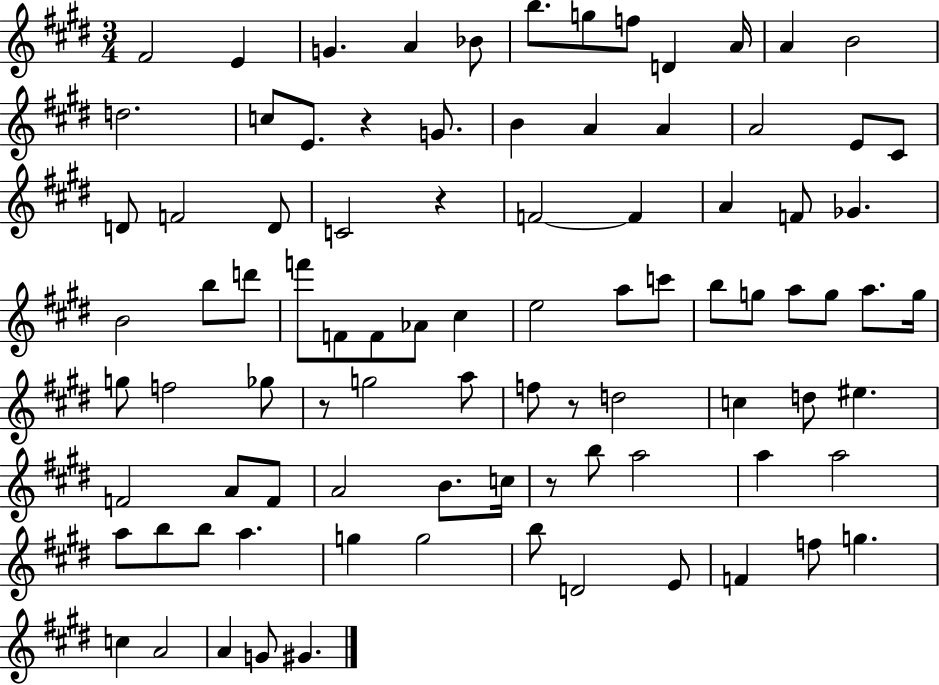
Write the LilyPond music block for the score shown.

{
  \clef treble
  \numericTimeSignature
  \time 3/4
  \key e \major
  fis'2 e'4 | g'4. a'4 bes'8 | b''8. g''8 f''8 d'4 a'16 | a'4 b'2 | \break d''2. | c''8 e'8. r4 g'8. | b'4 a'4 a'4 | a'2 e'8 cis'8 | \break d'8 f'2 d'8 | c'2 r4 | f'2~ f'4 | a'4 f'8 ges'4. | \break b'2 b''8 d'''8 | f'''8 f'8 f'8 aes'8 cis''4 | e''2 a''8 c'''8 | b''8 g''8 a''8 g''8 a''8. g''16 | \break g''8 f''2 ges''8 | r8 g''2 a''8 | f''8 r8 d''2 | c''4 d''8 eis''4. | \break f'2 a'8 f'8 | a'2 b'8. c''16 | r8 b''8 a''2 | a''4 a''2 | \break a''8 b''8 b''8 a''4. | g''4 g''2 | b''8 d'2 e'8 | f'4 f''8 g''4. | \break c''4 a'2 | a'4 g'8 gis'4. | \bar "|."
}